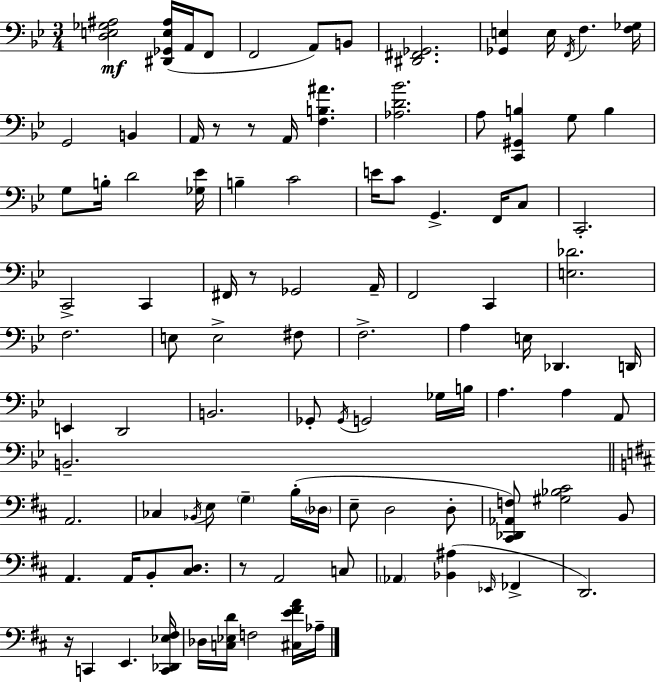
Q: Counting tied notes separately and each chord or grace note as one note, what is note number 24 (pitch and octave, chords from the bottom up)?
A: G3